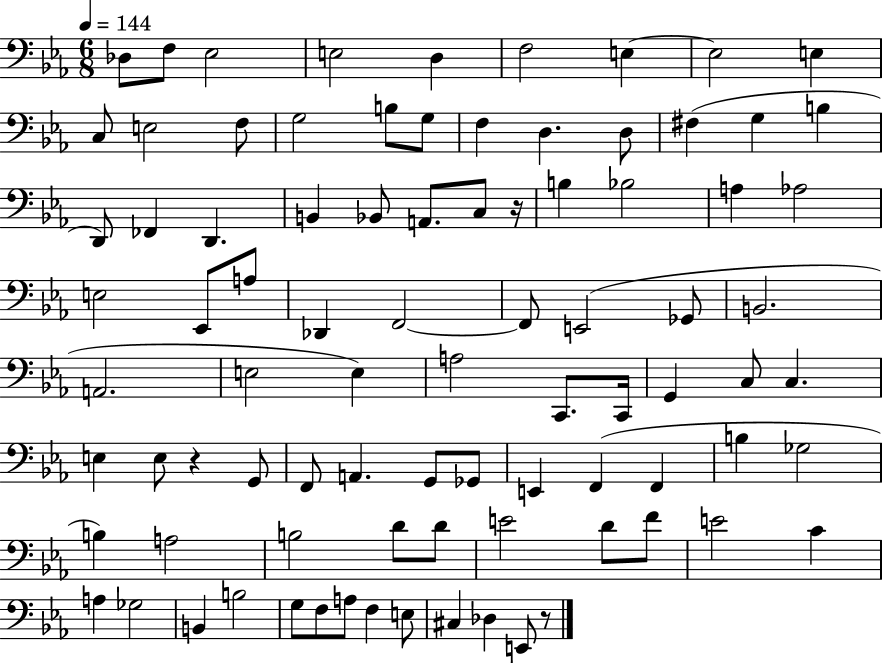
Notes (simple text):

Db3/e F3/e Eb3/h E3/h D3/q F3/h E3/q E3/h E3/q C3/e E3/h F3/e G3/h B3/e G3/e F3/q D3/q. D3/e F#3/q G3/q B3/q D2/e Fb2/q D2/q. B2/q Bb2/e A2/e. C3/e R/s B3/q Bb3/h A3/q Ab3/h E3/h Eb2/e A3/e Db2/q F2/h F2/e E2/h Gb2/e B2/h. A2/h. E3/h E3/q A3/h C2/e. C2/s G2/q C3/e C3/q. E3/q E3/e R/q G2/e F2/e A2/q. G2/e Gb2/e E2/q F2/q F2/q B3/q Gb3/h B3/q A3/h B3/h D4/e D4/e E4/h D4/e F4/e E4/h C4/q A3/q Gb3/h B2/q B3/h G3/e F3/e A3/e F3/q E3/e C#3/q Db3/q E2/e R/e